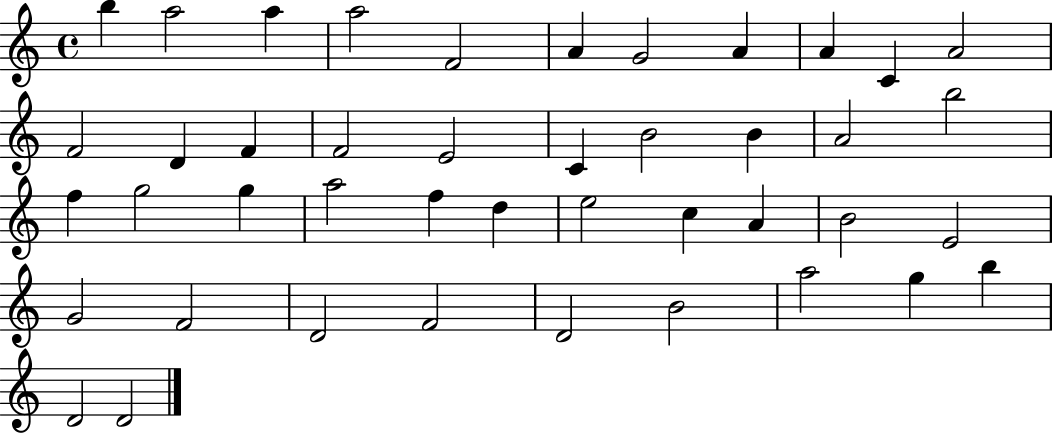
B5/q A5/h A5/q A5/h F4/h A4/q G4/h A4/q A4/q C4/q A4/h F4/h D4/q F4/q F4/h E4/h C4/q B4/h B4/q A4/h B5/h F5/q G5/h G5/q A5/h F5/q D5/q E5/h C5/q A4/q B4/h E4/h G4/h F4/h D4/h F4/h D4/h B4/h A5/h G5/q B5/q D4/h D4/h